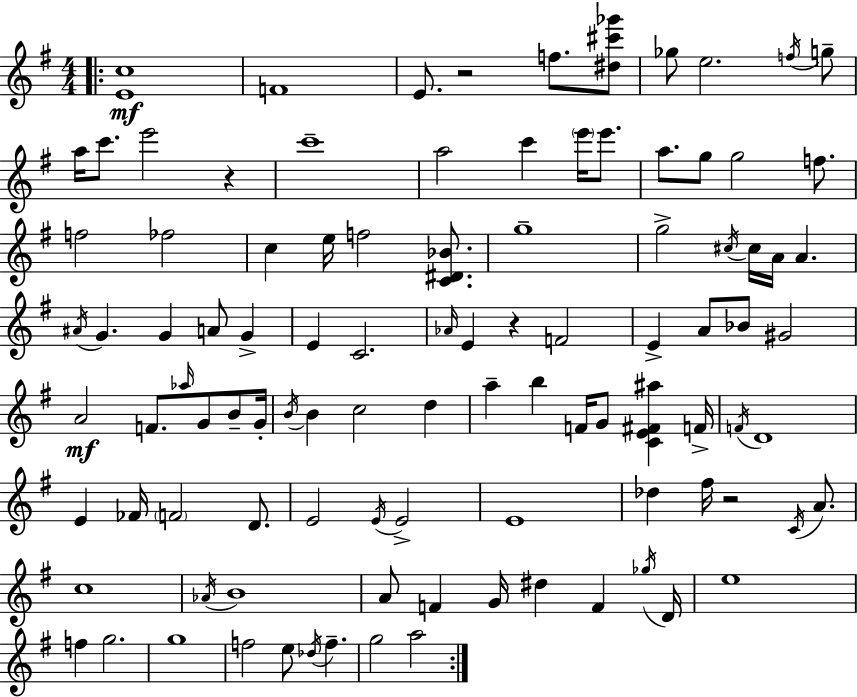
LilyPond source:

{
  \clef treble
  \numericTimeSignature
  \time 4/4
  \key e \minor
  \repeat volta 2 { \bar ".|:" <e' c''>1\mf | f'1 | e'8. r2 f''8. <dis'' cis''' ges'''>8 | ges''8 e''2. \acciaccatura { f''16 } g''8-- | \break a''16 c'''8. e'''2 r4 | c'''1-- | a''2 c'''4 \parenthesize e'''16 e'''8. | a''8. g''8 g''2 f''8. | \break f''2 fes''2 | c''4 e''16 f''2 <c' dis' bes'>8. | g''1-- | g''2-> \acciaccatura { cis''16 } cis''16 a'16 a'4. | \break \acciaccatura { ais'16 } g'4. g'4 a'8 g'4-> | e'4 c'2. | \grace { aes'16 } e'4 r4 f'2 | e'4-> a'8 bes'8 gis'2 | \break a'2\mf f'8. \grace { aes''16 } g'8 b'8-- g'16-. | \acciaccatura { b'16 } b'4 c''2 d''4 | a''4-- b''4 f'16 g'8 <c' e' fis' ais''>4 f'16-> | \acciaccatura { f'16 } d'1 | \break e'4 fes'16 \parenthesize f'2 d'8. | e'2 \acciaccatura { e'16 } e'2-> | e'1 | des''4 fis''16 r2 \acciaccatura { c'16 } a'8. | \break c''1 | \acciaccatura { aes'16 } b'1 | a'8 f'4 g'16 dis''4 f'4 \acciaccatura { ges''16 } d'16 | e''1 | \break f''4 g''2. | g''1 | f''2 e''8 \acciaccatura { des''16 } f''4.-- | g''2 a''2 | \break }
}